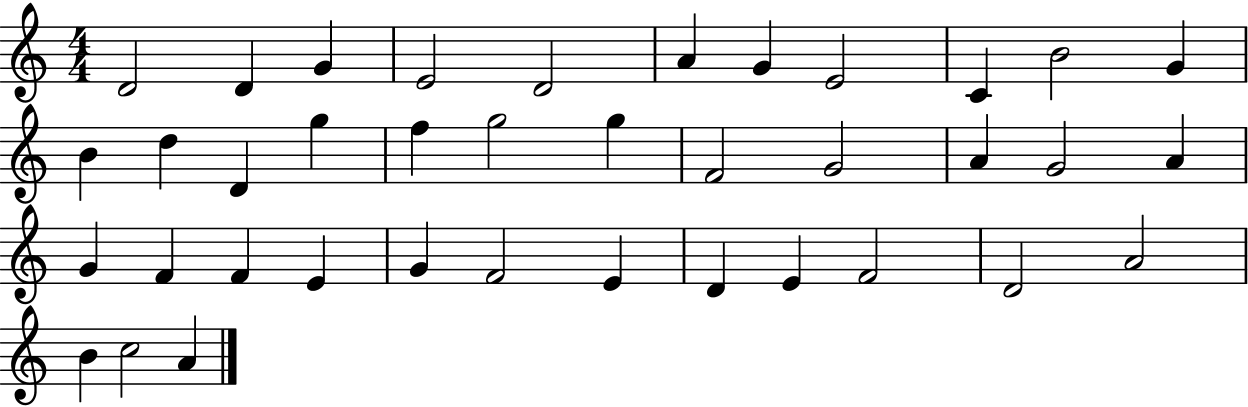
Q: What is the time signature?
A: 4/4